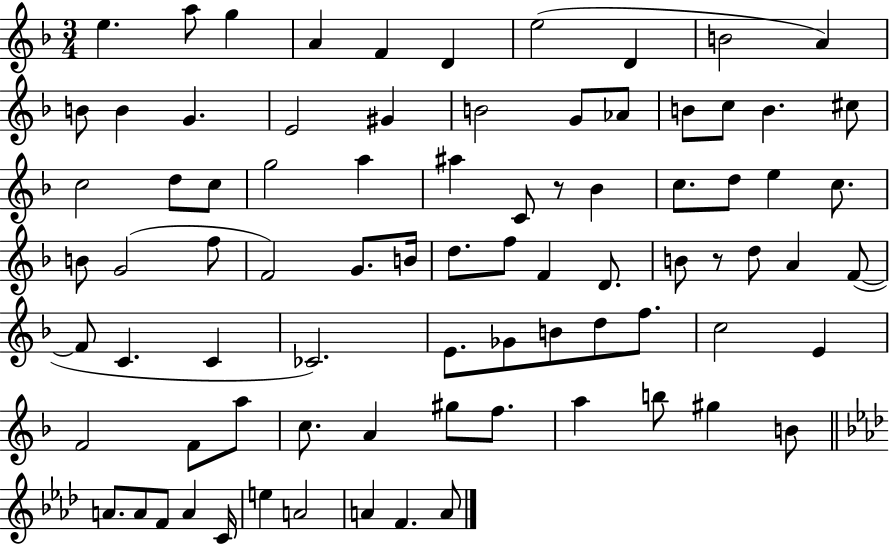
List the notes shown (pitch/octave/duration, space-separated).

E5/q. A5/e G5/q A4/q F4/q D4/q E5/h D4/q B4/h A4/q B4/e B4/q G4/q. E4/h G#4/q B4/h G4/e Ab4/e B4/e C5/e B4/q. C#5/e C5/h D5/e C5/e G5/h A5/q A#5/q C4/e R/e Bb4/q C5/e. D5/e E5/q C5/e. B4/e G4/h F5/e F4/h G4/e. B4/s D5/e. F5/e F4/q D4/e. B4/e R/e D5/e A4/q F4/e F4/e C4/q. C4/q Cb4/h. E4/e. Gb4/e B4/e D5/e F5/e. C5/h E4/q F4/h F4/e A5/e C5/e. A4/q G#5/e F5/e. A5/q B5/e G#5/q B4/e A4/e. A4/e F4/e A4/q C4/s E5/q A4/h A4/q F4/q. A4/e